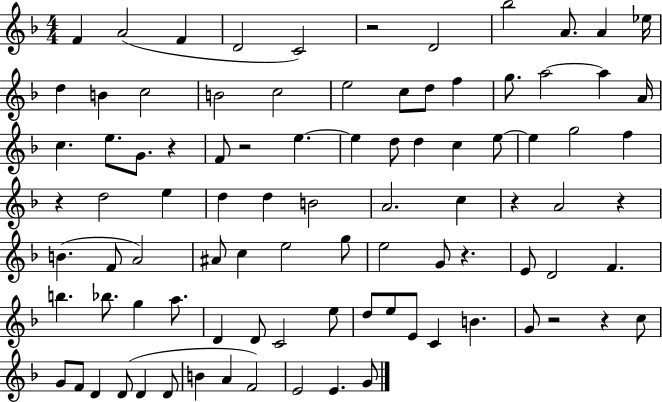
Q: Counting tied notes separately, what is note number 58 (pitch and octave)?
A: Bb5